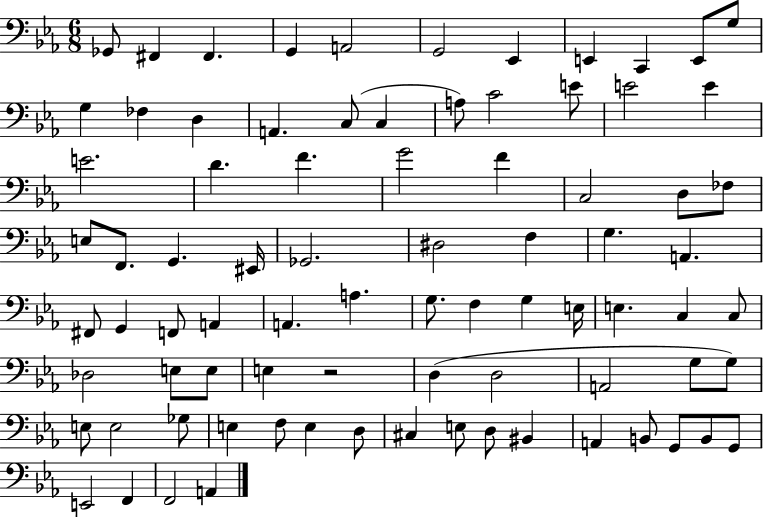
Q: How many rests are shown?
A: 1